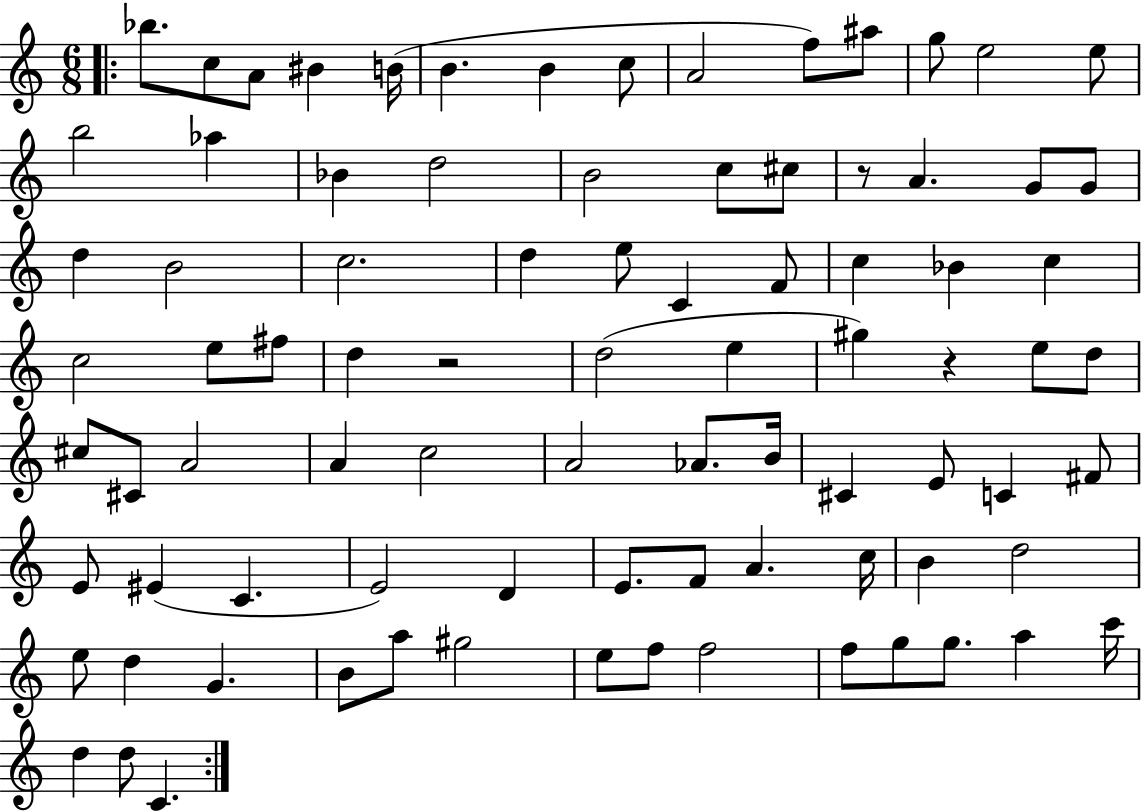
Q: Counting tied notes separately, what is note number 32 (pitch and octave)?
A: C5